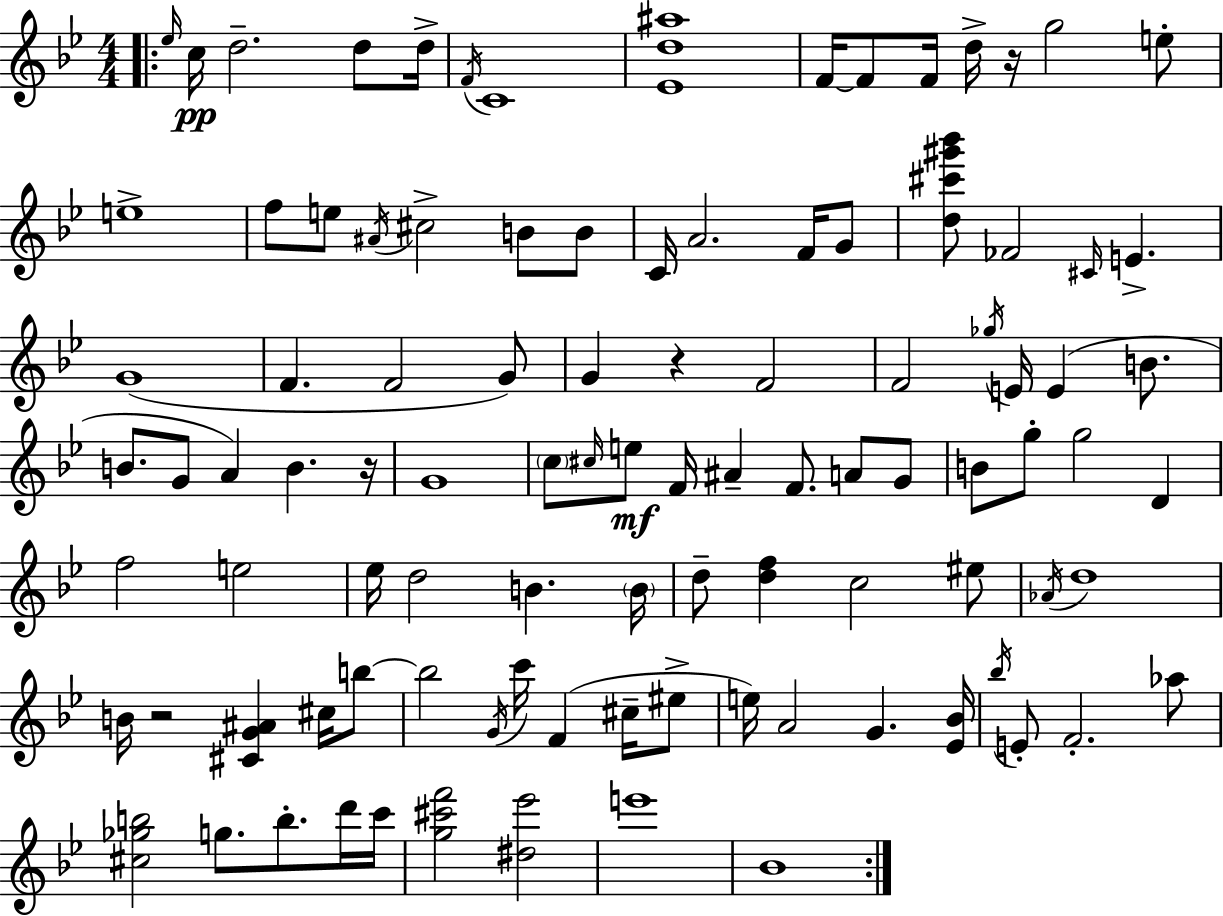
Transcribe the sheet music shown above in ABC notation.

X:1
T:
M:4/4
L:1/8
K:Bb
|: {e/2} !pp!c/2 !tenuto!d6 d !accent!d/2 | {/F/2} C8 | [Ed^a]8 | F/2- F F/2 !accent!d/2 z/2 g4 .=e |
!accent!=e8 | f =e {/^A/2} !accent!^c4 =B =B | C/2 A6 F/2 G | [d^c'^g'b'] _F4 {^C/2} !accent!=E3 |
(G8 | F3 F4 G) | G2 z2 F4 | F4 {/_g/2} =E/2 (=E2 =B3/2 |
=B3/2 G A2) =B3 z/2 | G8 | c {^c/2} !mf!=e F/2 !tenuto!^A2 F3/2 =A G | =B .g g4 D2 |
f4 =e4 | e/2 d4 =B3 =B/2 | !tenuto!d [df]2 c4 ^e | {/_A/2} d8 |
=B/2 z4 [^CG^A]2 ^c/2 =b- | =b4 {/G/2} c'/2 (F2 !tenuto!^c/2 !accent!^e | =e/2) A4 G3 [_EB]/2 | {/b/2} .=E .F6 _a |
[^c_g=b]4 =g3/2 .=b3/2 d'/2 =c'/2 | [g^c'f']4 [^de']4 | =e'8 | B8 :|